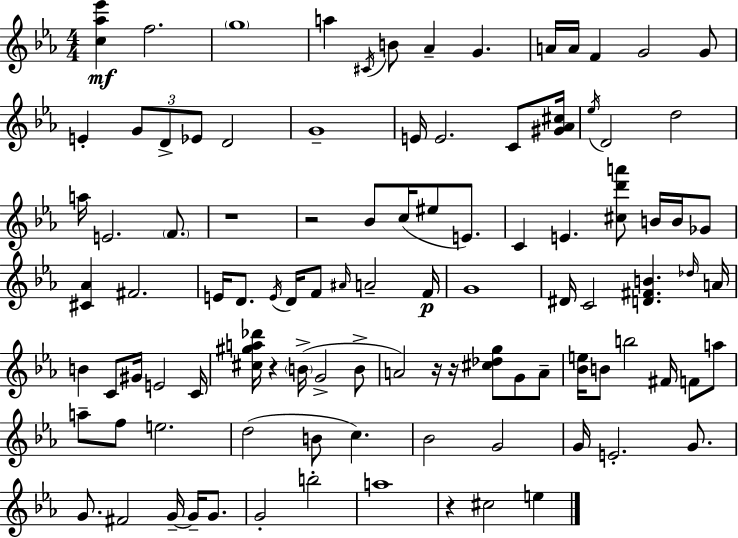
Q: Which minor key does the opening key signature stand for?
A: C minor